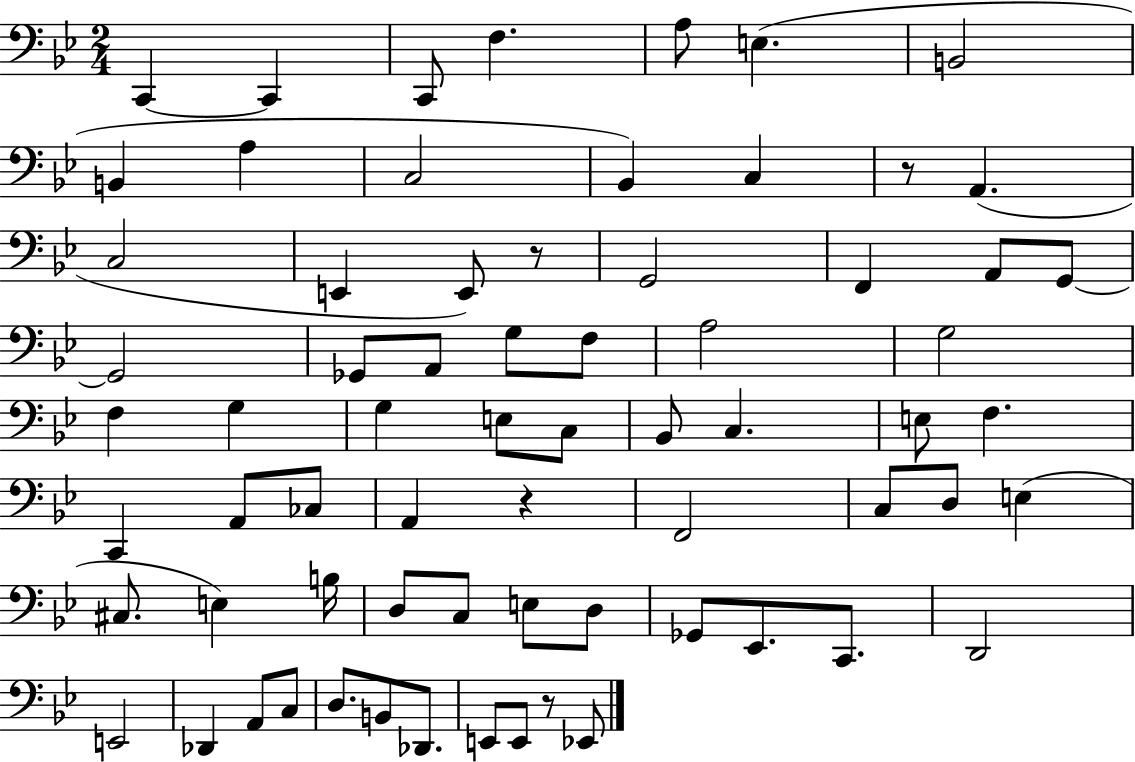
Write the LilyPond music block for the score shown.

{
  \clef bass
  \numericTimeSignature
  \time 2/4
  \key bes \major
  c,4~ c,4 | c,8 f4. | a8 e4.( | b,2 | \break b,4 a4 | c2 | bes,4) c4 | r8 a,4.( | \break c2 | e,4 e,8) r8 | g,2 | f,4 a,8 g,8~ | \break g,2 | ges,8 a,8 g8 f8 | a2 | g2 | \break f4 g4 | g4 e8 c8 | bes,8 c4. | e8 f4. | \break c,4 a,8 ces8 | a,4 r4 | f,2 | c8 d8 e4( | \break cis8. e4) b16 | d8 c8 e8 d8 | ges,8 ees,8. c,8. | d,2 | \break e,2 | des,4 a,8 c8 | d8. b,8 des,8. | e,8 e,8 r8 ees,8 | \break \bar "|."
}